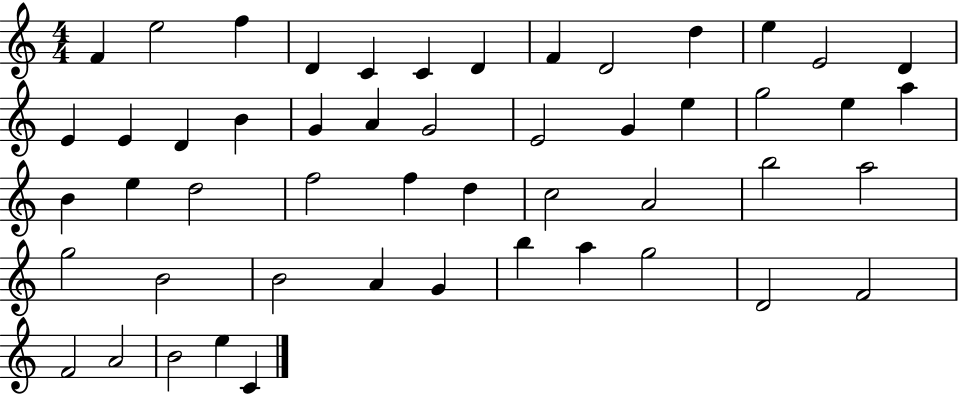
X:1
T:
M:4/4
L:1/8
K:C
F2 e4 f2 | D2 C2 C2 D2 | F2 D4 d2 | e2 E4 D2 |
E2 E2 D2 B2 | G2 A2 G4 | E4 G2 e2 | g4 e2 a2 |
B2 e2 d4 | f4 f2 d2 | c4 A4 | b4 a4 |
g4 B4 | B4 A2 G2 | b2 a2 g4 | D4 F4 |
F4 A4 | B4 e2 C2 |]